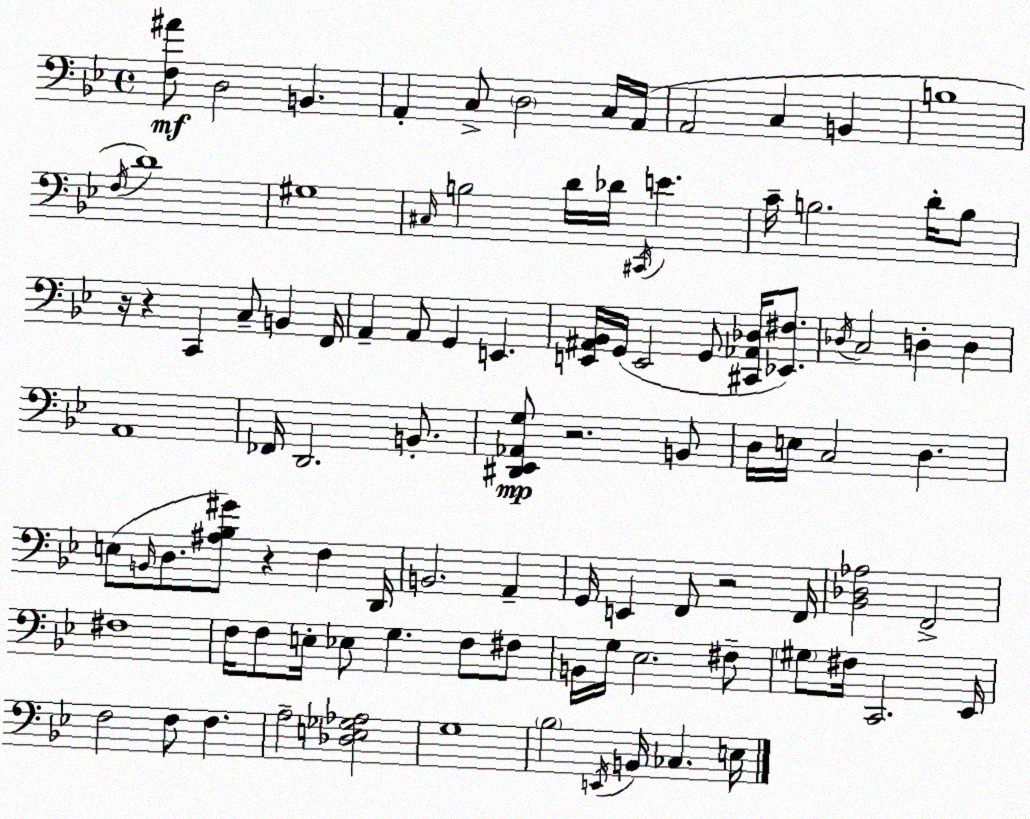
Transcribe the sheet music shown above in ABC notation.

X:1
T:
M:C
L:1/8
K:Gm clef=bass
!mf![F,^A] D,4 =B,,3 | .A,,2 !accent!C, D,4 C,/2 (A,,/2 | A,,4 C,2 =B,,2 | =B,8 |
{/F,/2} D8) | ^G,8 | {^C,/2} =B,4 D/2 _D/2 {/^C,,/2} =E3 | !tenuto!C/2 =B,6 .D/2 =B, |
z/2 z2 C,,2 !tenuto!C, =B,,2 F,,/2 | !tenuto!A,,2 A,, G,,2 =E,,3 | [=E,,^A,,B,,]/2 (G,,/2 =E,,4 G,, [^C,,_A,,_D,]/2 [_E,,^F,]3/2) | {/_D,/2} C,4 .=D,2 =D,2 |
A,,8 | _F,,/2 D,,6 .=B,,3/2 | !mp![^D,,E,,_A,,G,] z6 =B,, | D,/2 =E,/2 C,4 D,3 |
(=E, {=B,,/2} D,3/2 [^A,_B,^G]) z2 F,2 D,,/2 | =B,,6 !tenuto!A,,2 | G,,/2 =E,,2 F,, z4 F,,/2 | [B,,_D,_A,]4 !accent!F,,4 |
^F,8 | F,/2 F, .=E,/2 _E, G,3 F, ^F, | =B,,/2 G,/2 E,6 !tenuto!^F, | ^G, ^F,/2 C,,6 E,,/2 |
F,4 F, F,3 | !tenuto!A,4 [_D,=E,_G,_A,]4 | G,8 | B,4 {/=E,,/2} =B,,/2 _C,3 =E,/2 |]